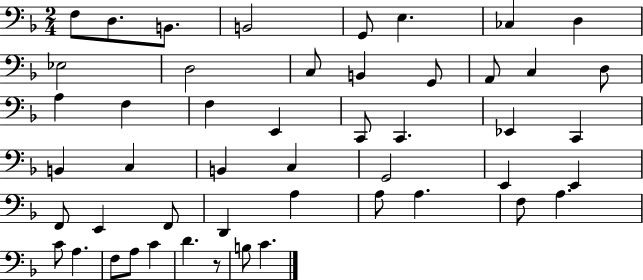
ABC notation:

X:1
T:
M:2/4
L:1/8
K:F clef=bass
F, D,3/2 =B,,3/2 | =B,,4 | G,, E,3 | _C,2 D,2 |
_E,4 | D,4 | C, =B,,2 G,, | A,, C,2 D, |
A,2 F,2 | F,2 E,,2 | C,, C,,3 | _E,,2 C,,2 |
=B,,2 C,2 | =B,,2 C,2 | G,,4 | E,,2 E,,2 |
F,, E,,2 F,, | D,,2 A,2 | A, A,3 | F, A,3 |
C A,3 | F, A, C2 | D3 z | =B, C3 |]